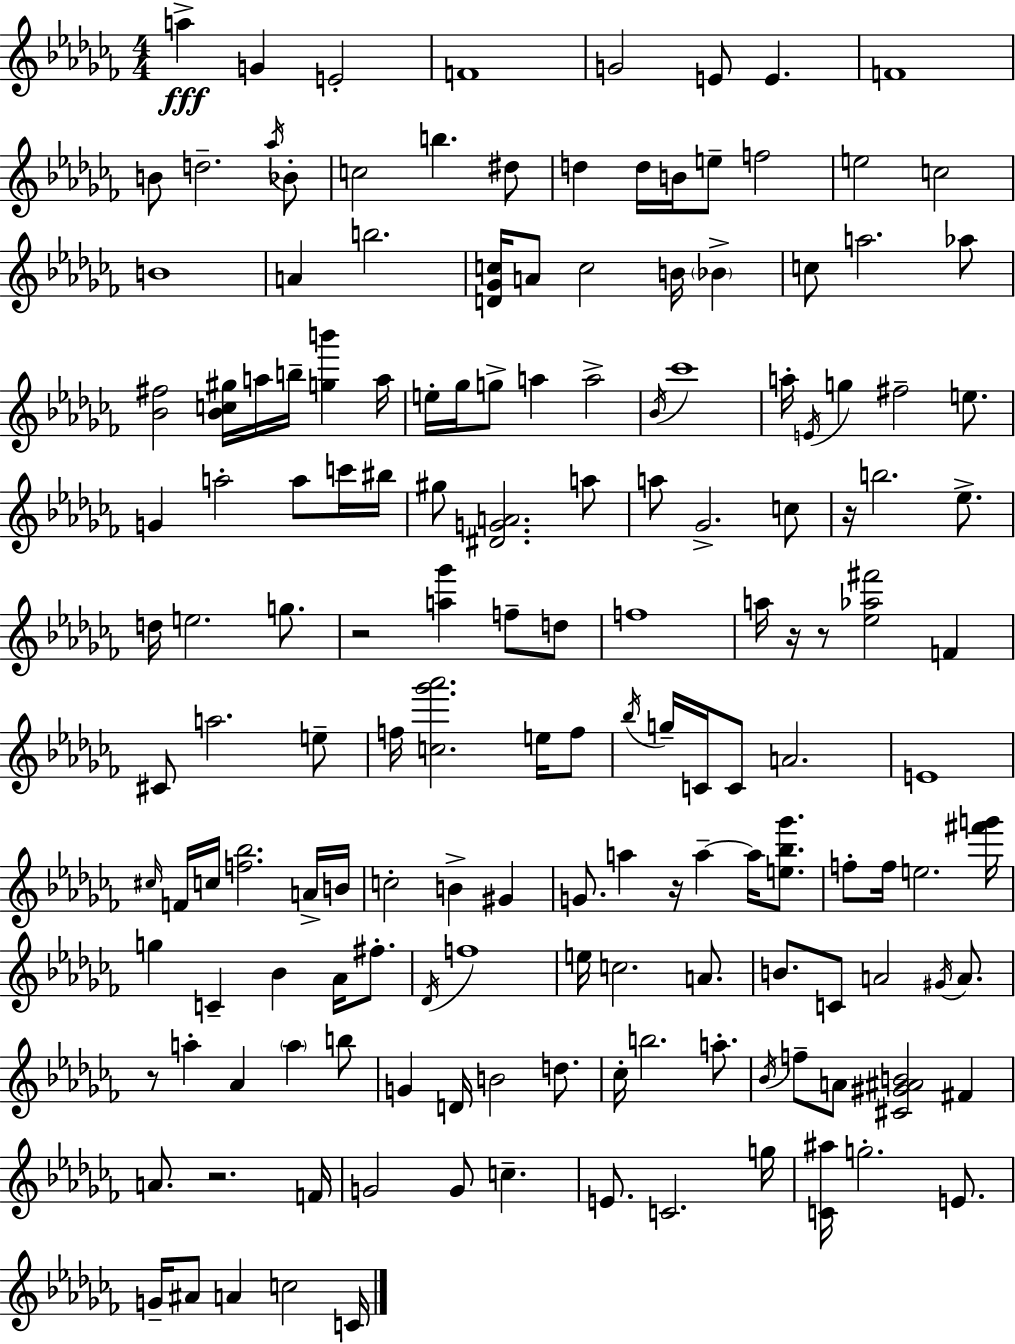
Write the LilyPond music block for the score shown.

{
  \clef treble
  \numericTimeSignature
  \time 4/4
  \key aes \minor
  a''4->\fff g'4 e'2-. | f'1 | g'2 e'8 e'4. | f'1 | \break b'8 d''2.-- \acciaccatura { aes''16 } bes'8-. | c''2 b''4. dis''8 | d''4 d''16 b'16 e''8-- f''2 | e''2 c''2 | \break b'1 | a'4 b''2. | <d' ges' c''>16 a'8 c''2 b'16 \parenthesize bes'4-> | c''8 a''2. aes''8 | \break <bes' fis''>2 <bes' c'' gis''>16 a''16 b''16-- <g'' b'''>4 a''16 | e''16-. ges''16 g''8-> a''4 a''2-> | \acciaccatura { bes'16 } ces'''1 | a''16-. \acciaccatura { e'16 } g''4 fis''2-- e''8. | \break g'4 a''2-. a''8 c'''16 bis''16 | gis''8 <dis' g' a'>2. a''8 | a''8 ges'2.-> c''8 | r16 b''2. ees''8.-> | \break d''16 e''2. g''8. | r2 <a'' ges'''>4 f''8-- d''8 | f''1 | a''16 r16 r8 <ees'' aes'' fis'''>2 f'4 | \break cis'8 a''2. e''8-- | f''16 <c'' ges''' aes'''>2. e''16 f''8 | \acciaccatura { bes''16 } g''16-- c'16 c'8 a'2. | e'1 | \break \grace { cis''16 } f'16 c''16 <f'' bes''>2. a'16-> b'16 | c''2-. b'4-> gis'4 | g'8. a''4 r16 a''4--~ a''16 <e'' bes'' ges'''>8. | f''8-. f''16 e''2. <fis''' g'''>16 | \break g''4 c'4-- bes'4 aes'16 fis''8.-. | \acciaccatura { des'16 } f''1 | e''16 c''2. a'8. | b'8. c'8 a'2 \acciaccatura { gis'16 } a'8. | \break r8 a''4-. aes'4 \parenthesize a''4 b''8 | g'4 d'16 b'2 d''8. | ces''16-. b''2. a''8.-. | \acciaccatura { bes'16 } f''8-- a'8 <cis' gis' ais' b'>2 fis'4 | \break a'8. r2. f'16 | g'2 g'8 c''4.-- | e'8. c'2. g''16 | <c' ais''>16 g''2.-. e'8. | \break g'16-- ais'8 a'4 c''2 c'16 | \bar "|."
}